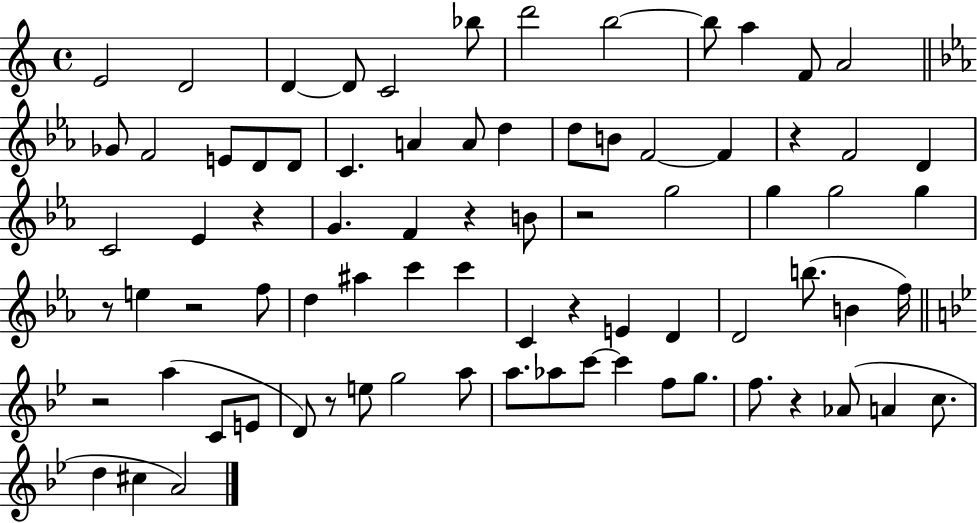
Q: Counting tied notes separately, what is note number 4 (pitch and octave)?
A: D4